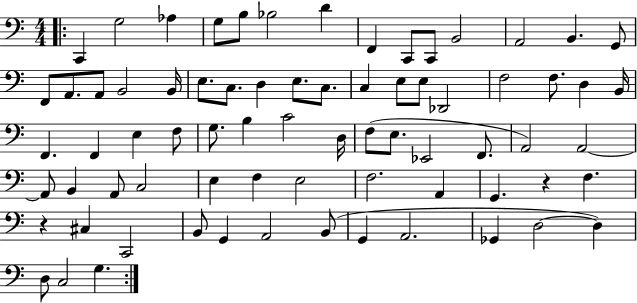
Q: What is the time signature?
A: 4/4